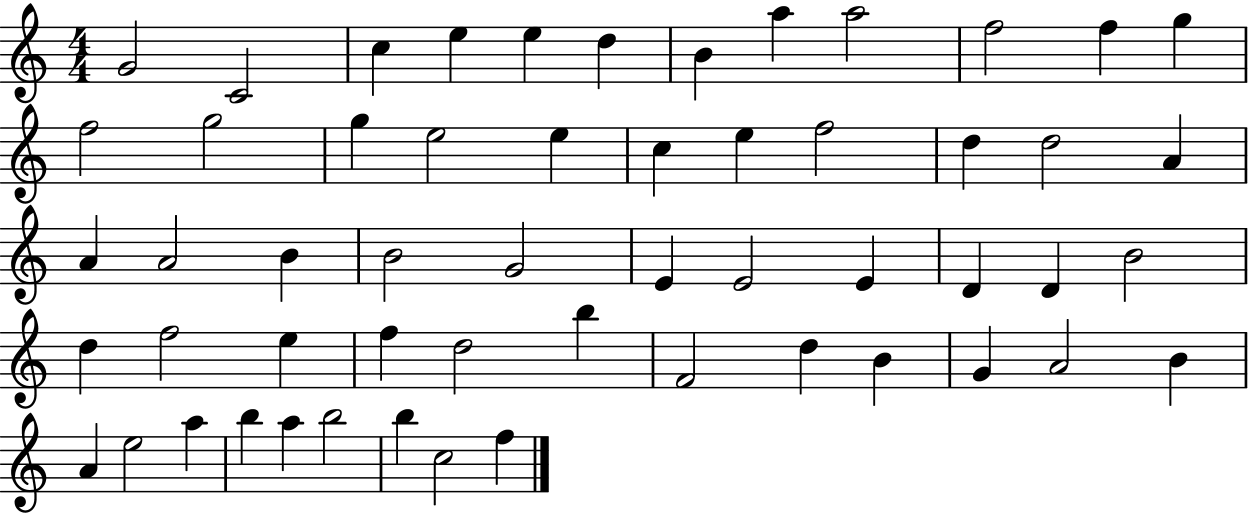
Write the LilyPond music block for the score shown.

{
  \clef treble
  \numericTimeSignature
  \time 4/4
  \key c \major
  g'2 c'2 | c''4 e''4 e''4 d''4 | b'4 a''4 a''2 | f''2 f''4 g''4 | \break f''2 g''2 | g''4 e''2 e''4 | c''4 e''4 f''2 | d''4 d''2 a'4 | \break a'4 a'2 b'4 | b'2 g'2 | e'4 e'2 e'4 | d'4 d'4 b'2 | \break d''4 f''2 e''4 | f''4 d''2 b''4 | f'2 d''4 b'4 | g'4 a'2 b'4 | \break a'4 e''2 a''4 | b''4 a''4 b''2 | b''4 c''2 f''4 | \bar "|."
}